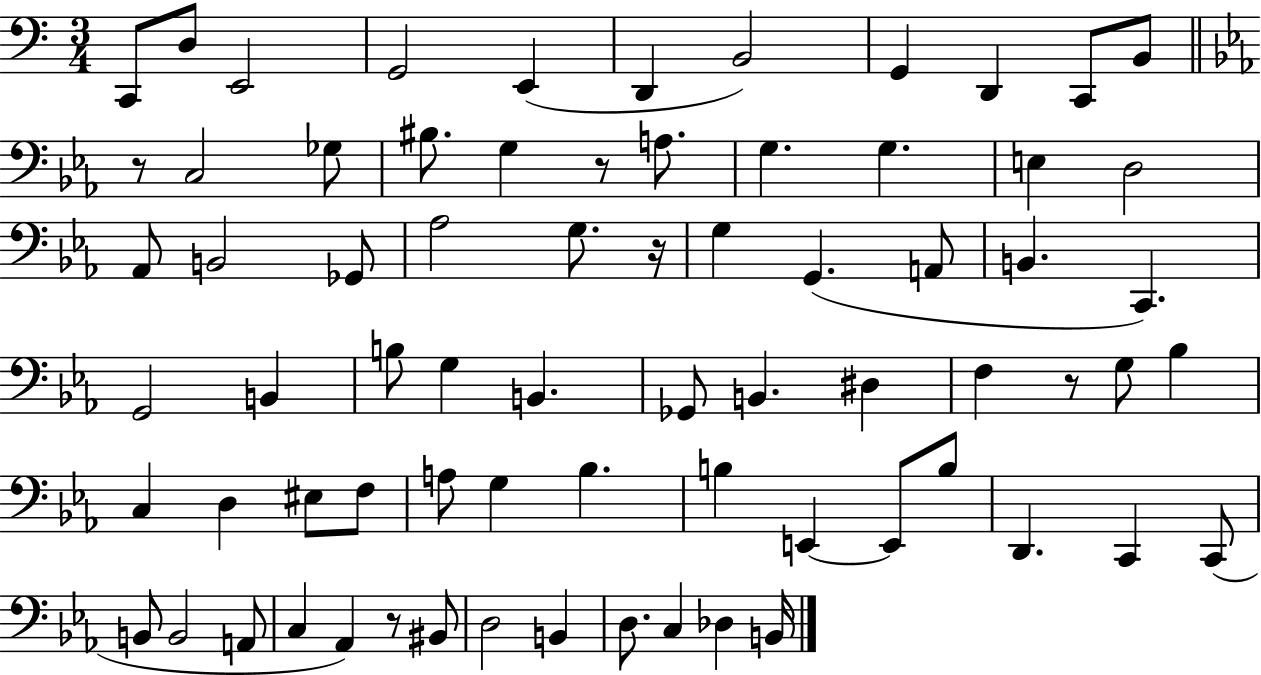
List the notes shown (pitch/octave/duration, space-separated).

C2/e D3/e E2/h G2/h E2/q D2/q B2/h G2/q D2/q C2/e B2/e R/e C3/h Gb3/e B#3/e. G3/q R/e A3/e. G3/q. G3/q. E3/q D3/h Ab2/e B2/h Gb2/e Ab3/h G3/e. R/s G3/q G2/q. A2/e B2/q. C2/q. G2/h B2/q B3/e G3/q B2/q. Gb2/e B2/q. D#3/q F3/q R/e G3/e Bb3/q C3/q D3/q E#3/e F3/e A3/e G3/q Bb3/q. B3/q E2/q E2/e B3/e D2/q. C2/q C2/e B2/e B2/h A2/e C3/q Ab2/q R/e B#2/e D3/h B2/q D3/e. C3/q Db3/q B2/s